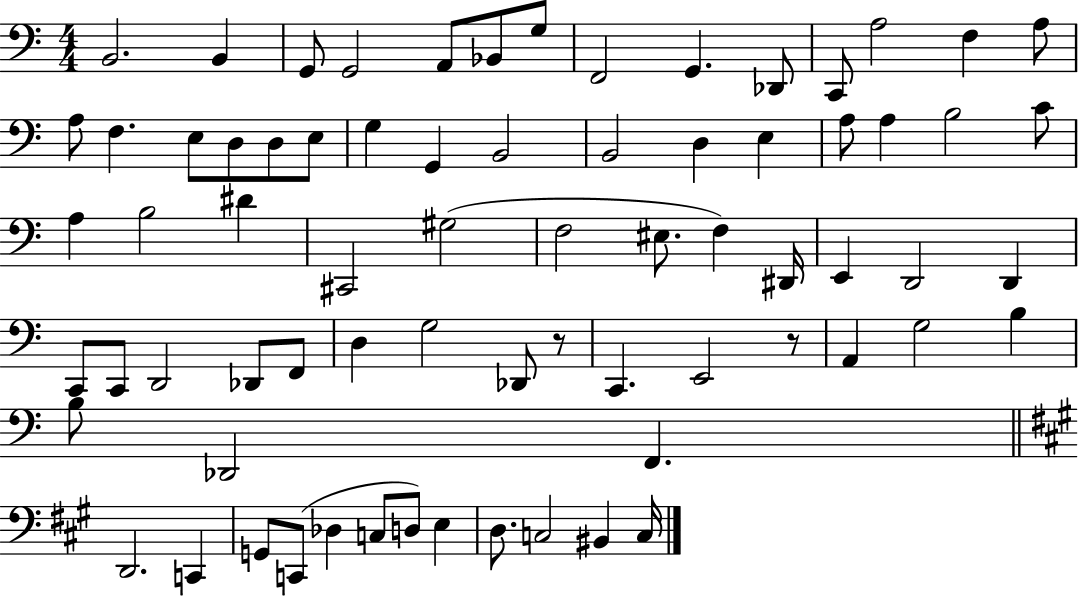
X:1
T:
M:4/4
L:1/8
K:C clef=bass
B,,6 B,,2 | G,, G,,4 A,, _B,, G, | F,,4 G,,3 _D,, | C,, A,4 F,2 A, |
A, F,3 E, D, D, E, | G,2 G,,2 B,,4 | B,,4 D,2 E,2 | A, A,2 B,4 C |
A,2 B,4 ^D2 | ^C,,4 (^G,4 | F,4 ^E,3/2 F,2) ^D,,/2 | E,,2 D,,4 D,,2 |
C,, C,, D,,4 _D,, F,, | D,2 G,4 _D,, z | C,,3 E,,4 z | A,,2 G,4 B,2 |
B, _D,,4 F,,3 ||
K:A clef=bass
D,,6 =C,,2 | =G,, (=C,, _D,2 =C, =D,) E,2 | D,3/2 =C,4 ^B,,2 =C,/2 |]